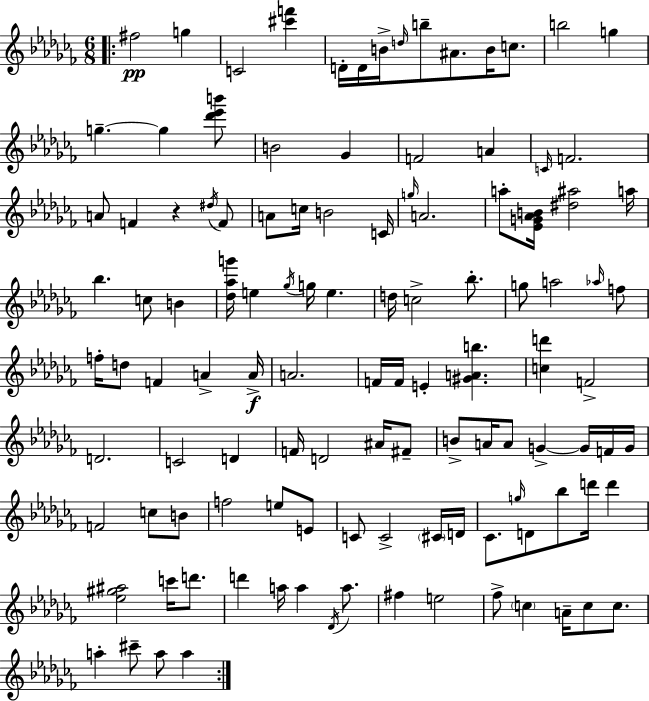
{
  \clef treble
  \numericTimeSignature
  \time 6/8
  \key aes \minor
  \repeat volta 2 { \bar ".|:" fis''2\pp g''4 | c'2 <cis''' f'''>4 | d'16-. d'16 b'16-> \grace { d''16 } b''8-- ais'8. b'16 c''8. | b''2 g''4 | \break g''4.--~ g''4 <des''' ees''' b'''>8 | b'2 ges'4 | f'2 a'4 | \grace { c'16 } f'2. | \break a'8 f'4 r4 \acciaccatura { dis''16 } f'8 | a'8 c''16 b'2 c'16 | \grace { g''16 } a'2. | a''8-. <ees' g' aes' b'>16 <dis'' ais''>2 a''16 | \break bes''4. c''8 b'4 | <des'' aes'' g'''>16 e''4 \acciaccatura { ges''16 } g''16 e''4. | d''16 c''2-> bes''8.-. | g''8 a''2 \grace { aes''16 } f''8 | \break f''16-. d''8 f'4 a'4-> a'16->\f | a'2. | f'16 f'16 e'4-. <gis' a' b''>4. | <c'' d'''>4 f'2-> | \break d'2. | c'2 d'4 | f'16 d'2 ais'16 fis'8-- | b'8-> a'16 a'8 g'4->~ g'16 f'16 g'16 | \break f'2 c''8 b'8 | f''2 e''8 e'8 | c'8 c'2-> \parenthesize cis'16 d'16 | ces'8. \grace { g''16 } d'8 bes''8 d'''16 d'''4 | \break <ees'' gis'' ais''>2 c'''16 d'''8. | d'''4 a''16 a''4 \acciaccatura { des'16 } a''8. | fis''4 e''2 | fes''8-> \parenthesize c''4 a'16-- c''8 c''8. | \break a''4-. cis'''8-- a''8 a''4 | }
}